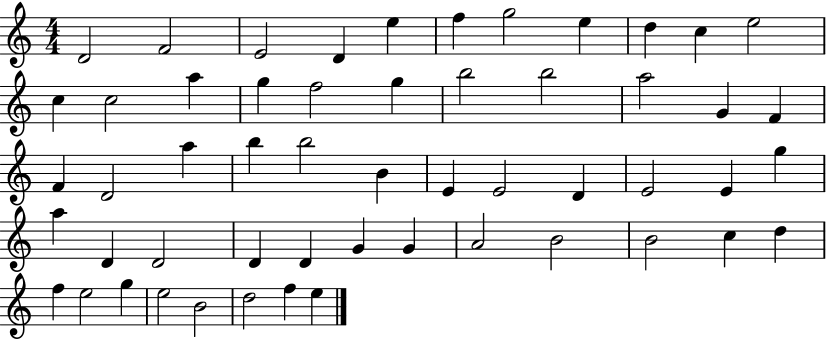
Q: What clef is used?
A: treble